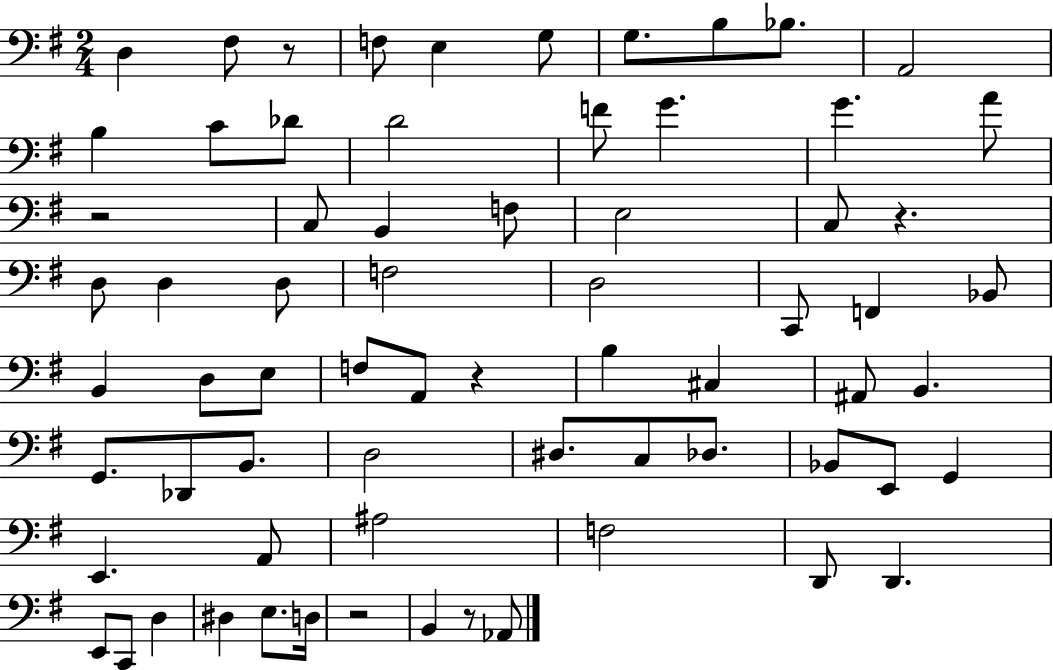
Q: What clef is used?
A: bass